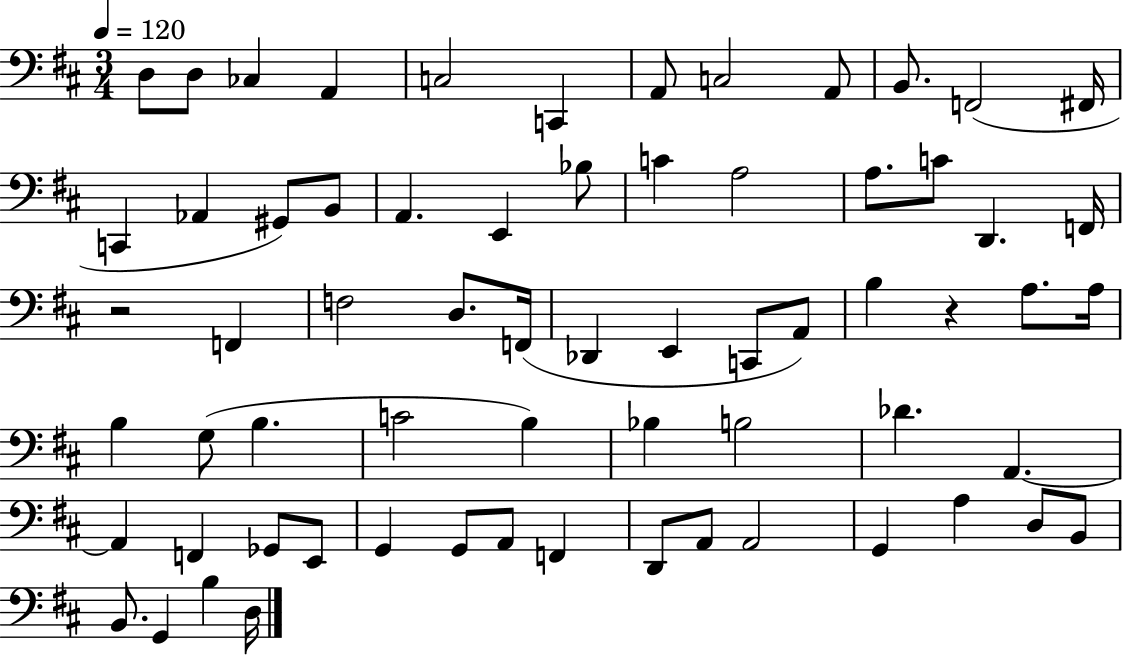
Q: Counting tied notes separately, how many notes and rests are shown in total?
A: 66